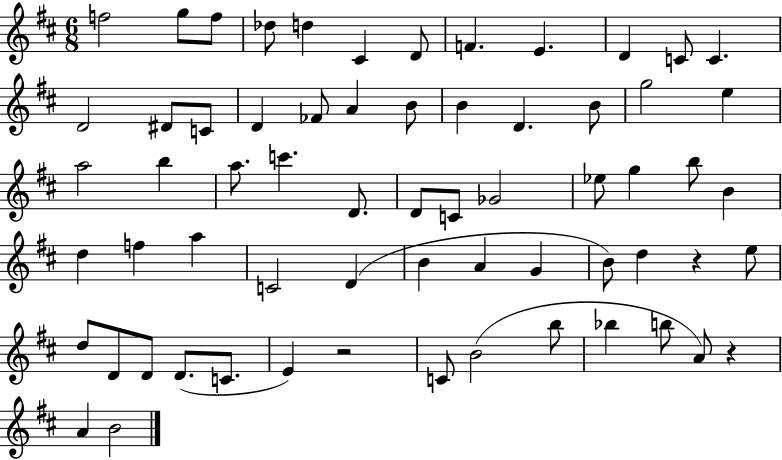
X:1
T:
M:6/8
L:1/8
K:D
=f4 g =f | _d =d2 C2 =D | =F3 E3 | D2 =C =C3 |
D4 ^D =C | D2 _F A2 B | B2 D3 B | g4 e2 |
a4 b2 | a3/2 =c'3 D3/2 | D =C _G4 | _e g2 b B2 |
d2 =f2 a2 | =C4 (D2 | B2 A2 G2 | B) d2 z2 e |
d D D (D3/2 =C3/2 | E2) z4 | =C (B4 b | _b2 =b A) z2 |
A2 B4 |]